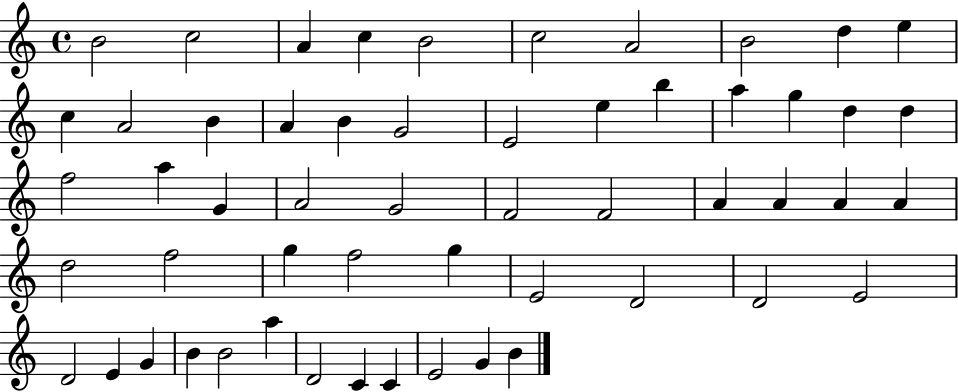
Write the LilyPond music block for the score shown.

{
  \clef treble
  \time 4/4
  \defaultTimeSignature
  \key c \major
  b'2 c''2 | a'4 c''4 b'2 | c''2 a'2 | b'2 d''4 e''4 | \break c''4 a'2 b'4 | a'4 b'4 g'2 | e'2 e''4 b''4 | a''4 g''4 d''4 d''4 | \break f''2 a''4 g'4 | a'2 g'2 | f'2 f'2 | a'4 a'4 a'4 a'4 | \break d''2 f''2 | g''4 f''2 g''4 | e'2 d'2 | d'2 e'2 | \break d'2 e'4 g'4 | b'4 b'2 a''4 | d'2 c'4 c'4 | e'2 g'4 b'4 | \break \bar "|."
}